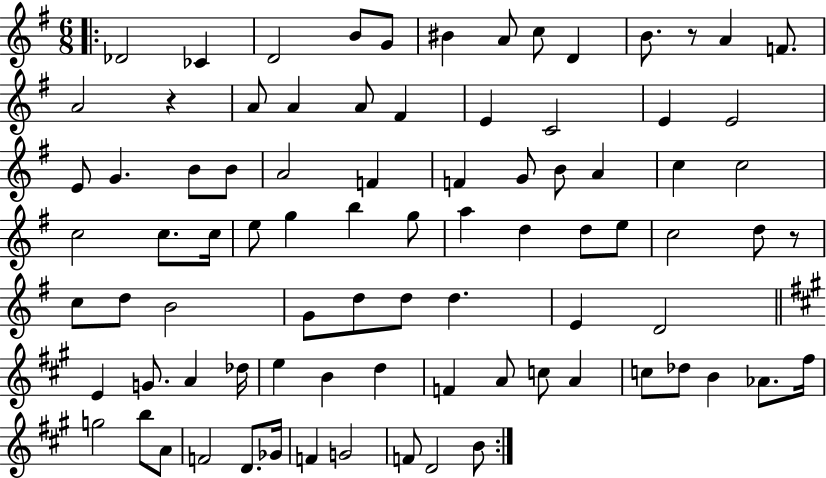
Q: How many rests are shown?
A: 3